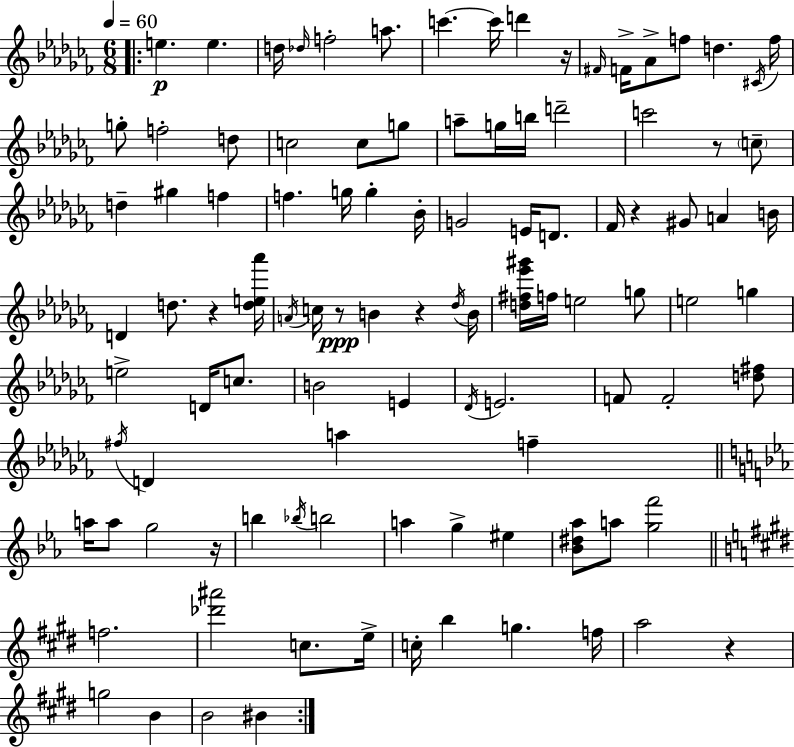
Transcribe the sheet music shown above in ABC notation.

X:1
T:
M:6/8
L:1/8
Q:1/4=60
K:Abm
|: !p!=e3 =e3 | =d/2 {_d/2} .=f4 =a3/2 | =c'3- =c'/2 =d'2 z/2 | {^F/2} !accent!=F/2 !accent!A =f =d3 {/^C/2} =f/2 |
.=g .=f4 =d | =c4 =c =g | !tenuto!=a =g/2 =b/2 !tenuto!=d'4 | =c'4 z !tenuto!=c |
!tenuto!=d2 ^g2 =f2 | =f3 =g/2 .=g2 .B/2 | =G4 =E/2 =D3/2 | F/2 z2 ^G =A2 =B/2 |
=D2 =d3/2 z2 [=d=ea']/2 | {/=A/2} =c/2 !ppp!z =B2 z2 {/d/2} =B/2 | [=d^fe'^g']/2 =f/2 =e4 =g | =e4 =g2 |
!accent!=e4 =D/2 =c3/2 | =B4 =E2 | {/D/2} =E6 | =F .=F4 [=d^f] |
{/^f/2} =D2 =a2 !tenuto!=f2 ||
K:Eb
=a/2 =a g4 z/2 | =b2 {/_b/2} =b4 | =a2 !accent!g2 ^e2 | [B^da] =a [gf']4 ||
K:E
=f6 | [_d'^a']4 =c3/2 !accent!e/2 | .=c/2 b2 =g3 =f/2 | a4 z2 |
=g4 B2 | B4 ^B2 :|